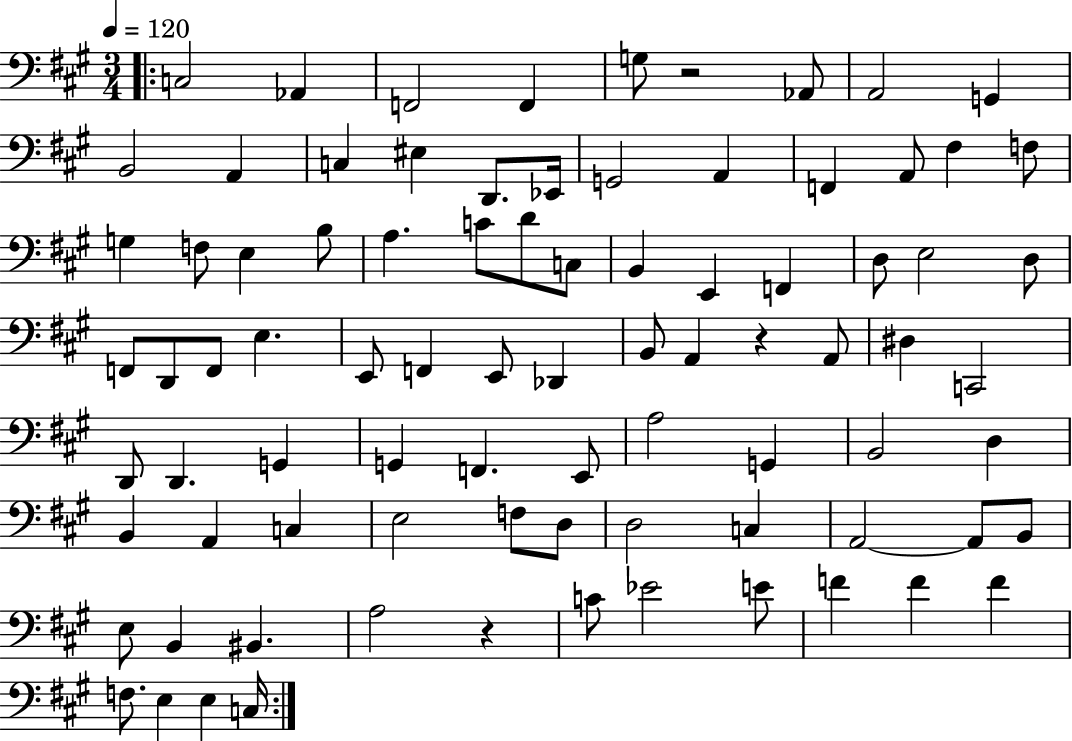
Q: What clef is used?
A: bass